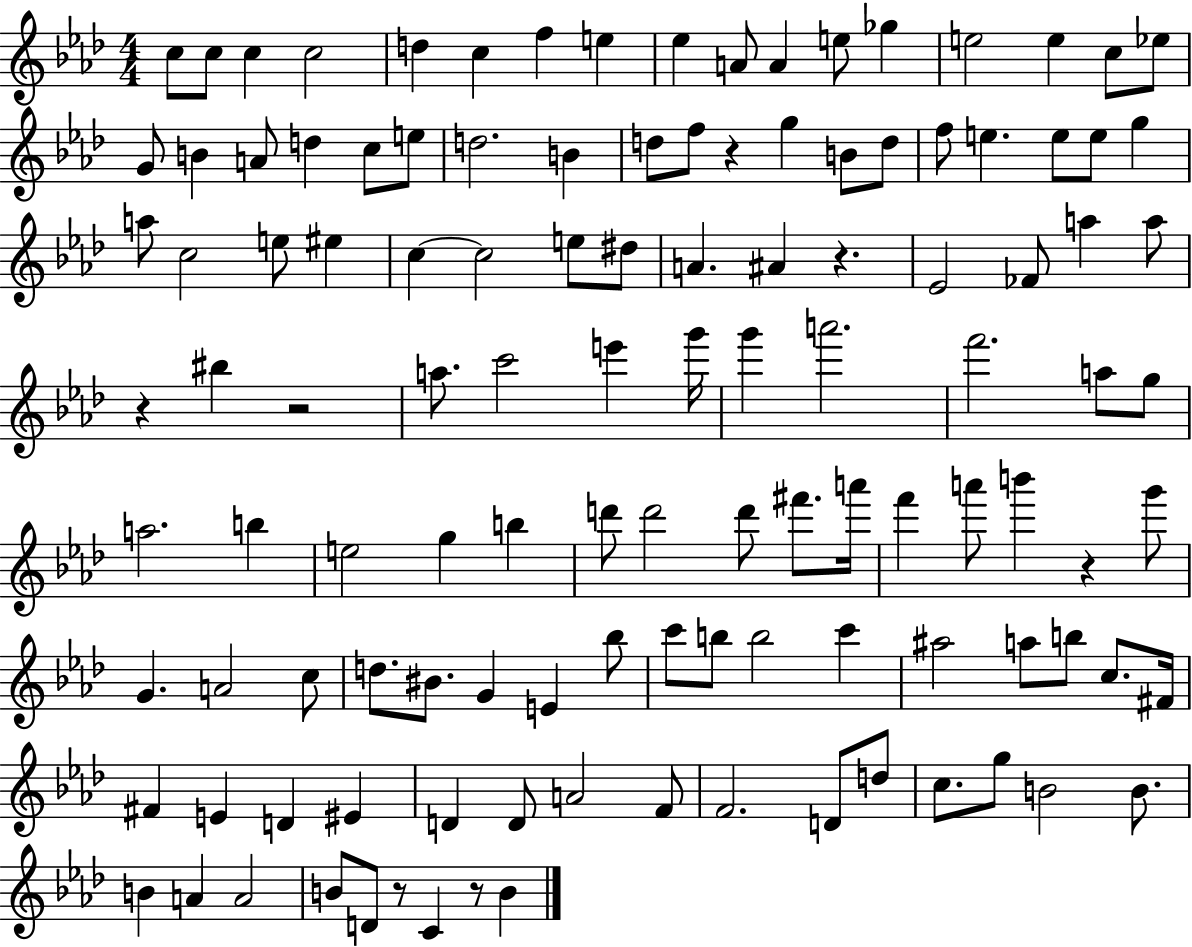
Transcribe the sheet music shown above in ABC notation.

X:1
T:
M:4/4
L:1/8
K:Ab
c c c2 c4 | =d2 c2 f2 =e2 | e2 =A =A2 =e _g2 | =e4 =e2 c _e |
G =B2 =A =d2 c =e | =d6 =B2 | =d f z2 g2 =B =d | f =e3 =e =e g2 |
=a c4 =e ^e2 | c2- c4 =e ^d | =A3 ^A2 z3 | E4 _F =a2 =a |
z2 ^b2 z4 | =a3/2 c'4 =e'2 g'/2 | g'2 =a'6 | f'6 =a g |
=a6 =b2 | =e4 g2 =b2 | =d' =d'4 =d' ^f'3/2 =a'/2 | f'2 =a' =b'2 z2 g' |
G3 =A4 c | =d3/2 ^B3/2 G2 =E2 _b | c' =b =b4 c'2 | ^a4 =a =b c3/2 ^F/2 |
^F2 =E2 =D2 ^E2 | =D2 =D =A4 F | F6 =D =d | c3/2 g =B4 =B3/2 |
=B2 =A2 =A4 | =B =D z C2 z =B2 |]